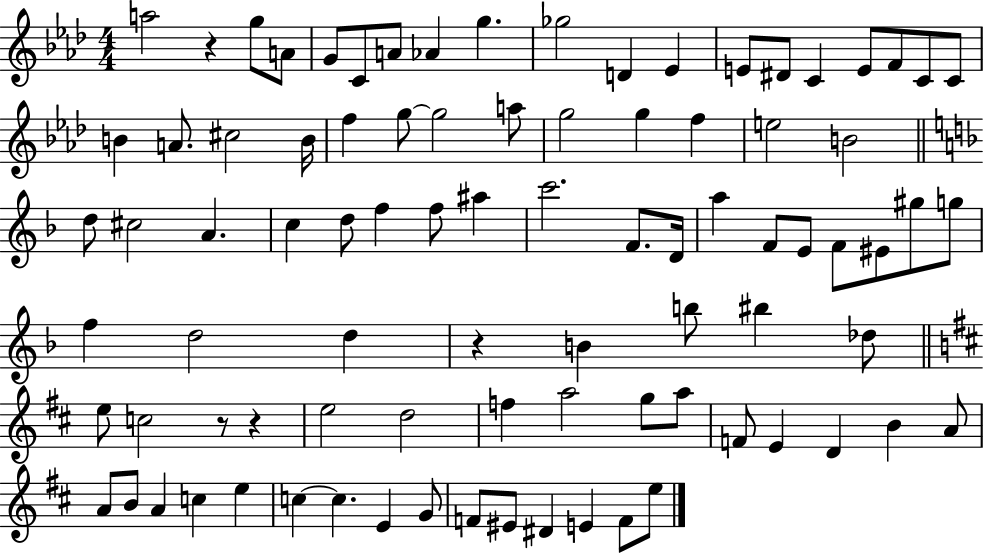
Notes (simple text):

A5/h R/q G5/e A4/e G4/e C4/e A4/e Ab4/q G5/q. Gb5/h D4/q Eb4/q E4/e D#4/e C4/q E4/e F4/e C4/e C4/e B4/q A4/e. C#5/h B4/s F5/q G5/e G5/h A5/e G5/h G5/q F5/q E5/h B4/h D5/e C#5/h A4/q. C5/q D5/e F5/q F5/e A#5/q C6/h. F4/e. D4/s A5/q F4/e E4/e F4/e E#4/e G#5/e G5/e F5/q D5/h D5/q R/q B4/q B5/e B#5/q Db5/e E5/e C5/h R/e R/q E5/h D5/h F5/q A5/h G5/e A5/e F4/e E4/q D4/q B4/q A4/e A4/e B4/e A4/q C5/q E5/q C5/q C5/q. E4/q G4/e F4/e E#4/e D#4/q E4/q F4/e E5/e